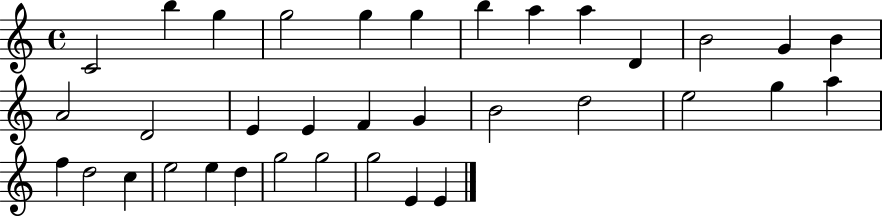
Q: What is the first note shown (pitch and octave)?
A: C4